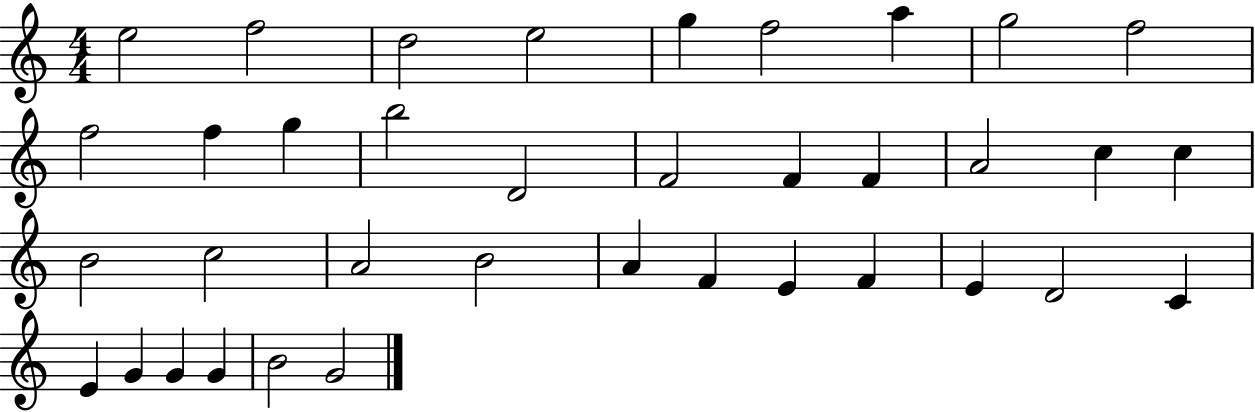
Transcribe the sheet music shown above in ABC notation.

X:1
T:
M:4/4
L:1/8
K:C
e4 f4 | d4 e4 | g2 f4 a2 | g4 f4 |
f4 f2 g2 | b4 D4 | F4 F2 F2 | A4 c2 c2 |
B4 c4 | A4 B4 | A2 F2 E2 F2 | E2 D4 C2 |
E2 G2 G2 G2 | B4 G4 |]